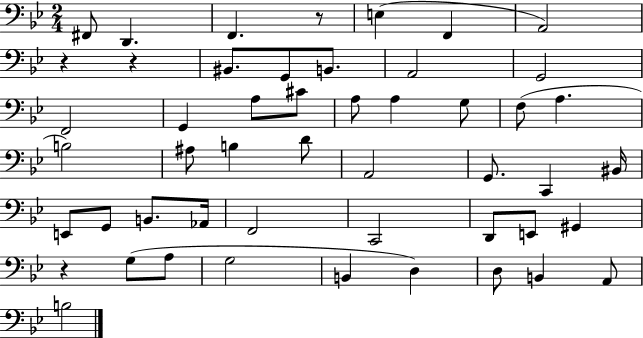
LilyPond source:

{
  \clef bass
  \numericTimeSignature
  \time 2/4
  \key bes \major
  fis,8 d,4. | f,4. r8 | e4( f,4 | a,2) | \break r4 r4 | bis,8. g,8 b,8. | a,2 | g,2 | \break f,2 | g,4 a8 cis'8 | a8 a4 g8 | f8( a4. | \break b2) | ais8 b4 d'8 | a,2 | g,8. c,4 bis,16 | \break e,8 g,8 b,8. aes,16 | f,2 | c,2 | d,8 e,8 gis,4 | \break r4 g8( a8 | g2 | b,4 d4) | d8 b,4 a,8 | \break b2 | \bar "|."
}